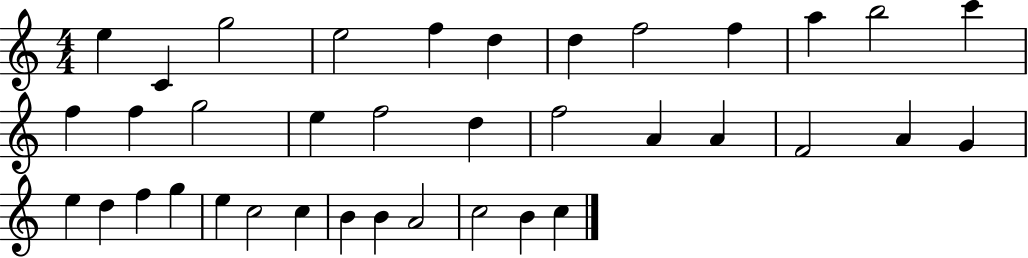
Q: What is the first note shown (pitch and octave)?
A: E5